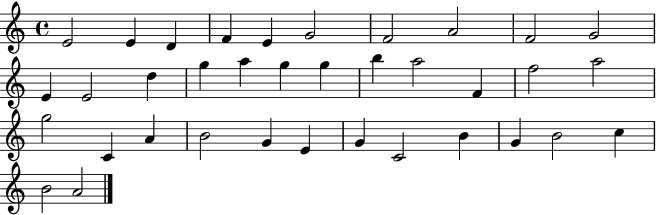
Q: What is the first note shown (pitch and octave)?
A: E4